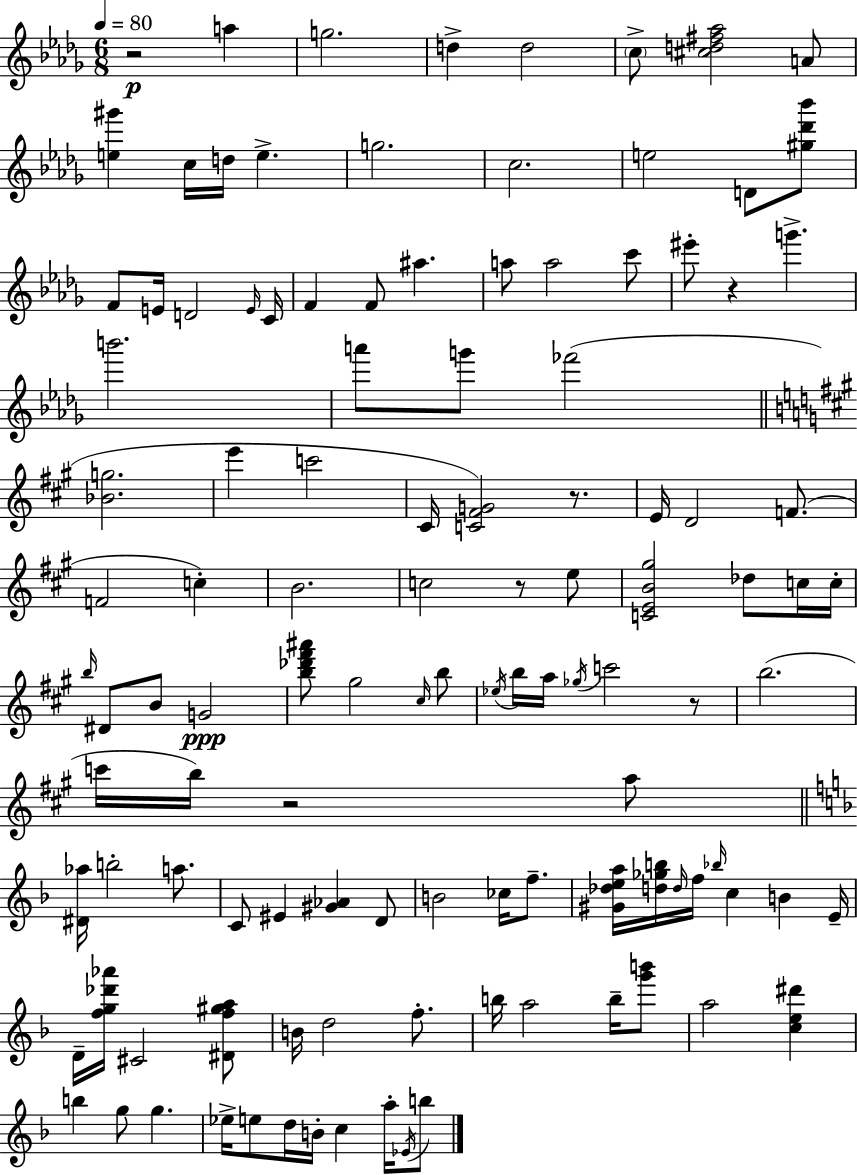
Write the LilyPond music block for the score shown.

{
  \clef treble
  \numericTimeSignature
  \time 6/8
  \key bes \minor
  \tempo 4 = 80
  r2\p a''4 | g''2. | d''4-> d''2 | \parenthesize c''8-> <cis'' d'' fis'' aes''>2 a'8 | \break <e'' gis'''>4 c''16 d''16 e''4.-> | g''2. | c''2. | e''2 d'8 <gis'' des''' bes'''>8 | \break f'8 e'16 d'2 \grace { e'16 } c'16 | f'4 f'8 ais''4. | a''8 a''2 c'''8 | eis'''8-. r4 g'''4.-> | \break b'''2. | a'''8 g'''8 fes'''2( | \bar "||" \break \key a \major <bes' g''>2. | e'''4 c'''2 | cis'16 <c' fis' g'>2) r8. | e'16 d'2 f'8.( | \break f'2 c''4-.) | b'2. | c''2 r8 e''8 | <c' e' b' gis''>2 des''8 c''16 c''16-. | \break \grace { b''16 } dis'8 b'8 g'2\ppp | <b'' des''' fis''' ais'''>8 gis''2 \grace { cis''16 } b''8 | \acciaccatura { ees''16 } b''16 a''16 \acciaccatura { ges''16 } c'''2 r8 | b''2.( | \break c'''16 b''16) r2 a''8 | \bar "||" \break \key d \minor <dis' aes''>16 b''2-. a''8. | c'8 eis'4 <gis' aes'>4 d'8 | b'2 ces''16 f''8.-- | <gis' des'' e'' a''>16 <d'' ges'' b''>16 \grace { d''16 } f''16 \grace { bes''16 } c''4 b'4 e'16-- | \break d'16-- <f'' g'' des''' aes'''>16 cis'2 <dis' f'' gis'' a''>8 | b'16 d''2 f''8.-. | b''16 a''2 b''16-- <g''' b'''>8 | a''2 <c'' e'' dis'''>4 | \break b''4 g''8 g''4. | ees''16-> e''8 d''16 b'16-. c''4 a''16-. \acciaccatura { ees'16 } b''8 | \bar "|."
}